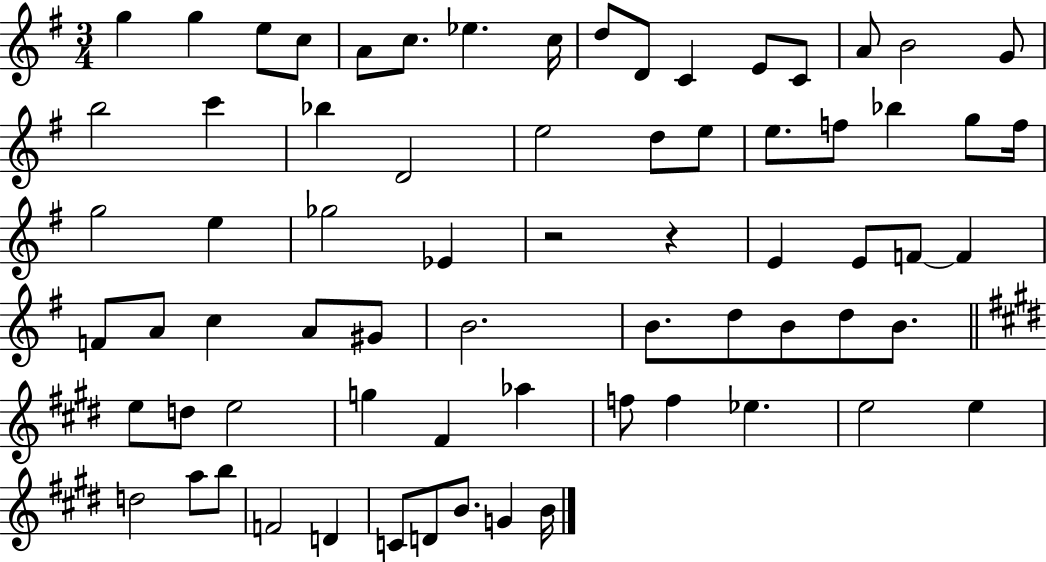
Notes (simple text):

G5/q G5/q E5/e C5/e A4/e C5/e. Eb5/q. C5/s D5/e D4/e C4/q E4/e C4/e A4/e B4/h G4/e B5/h C6/q Bb5/q D4/h E5/h D5/e E5/e E5/e. F5/e Bb5/q G5/e F5/s G5/h E5/q Gb5/h Eb4/q R/h R/q E4/q E4/e F4/e F4/q F4/e A4/e C5/q A4/e G#4/e B4/h. B4/e. D5/e B4/e D5/e B4/e. E5/e D5/e E5/h G5/q F#4/q Ab5/q F5/e F5/q Eb5/q. E5/h E5/q D5/h A5/e B5/e F4/h D4/q C4/e D4/e B4/e. G4/q B4/s